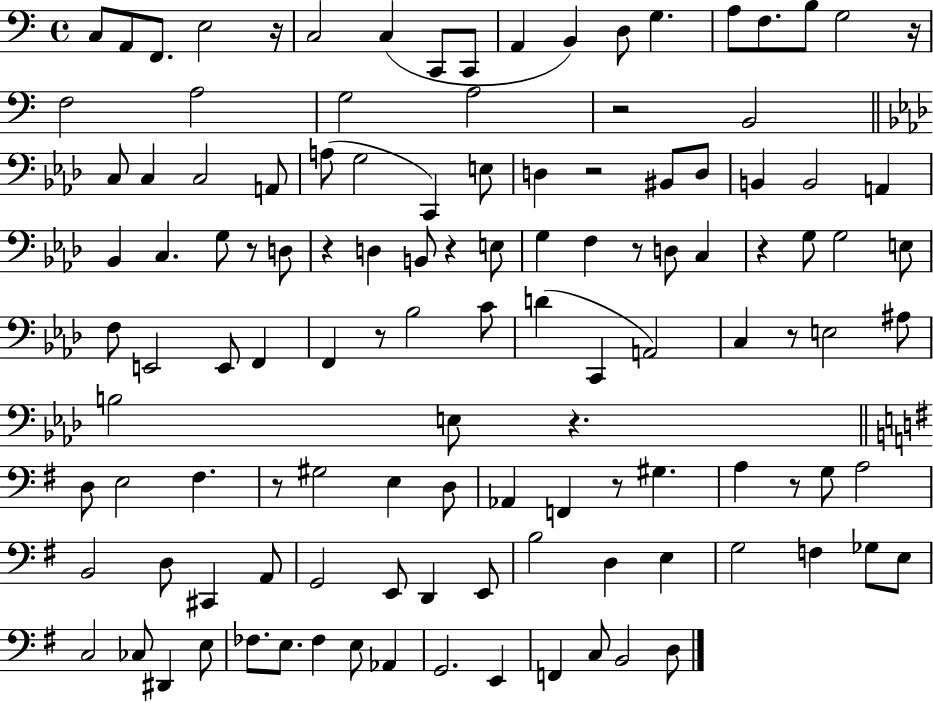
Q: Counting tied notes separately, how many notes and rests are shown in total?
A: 121